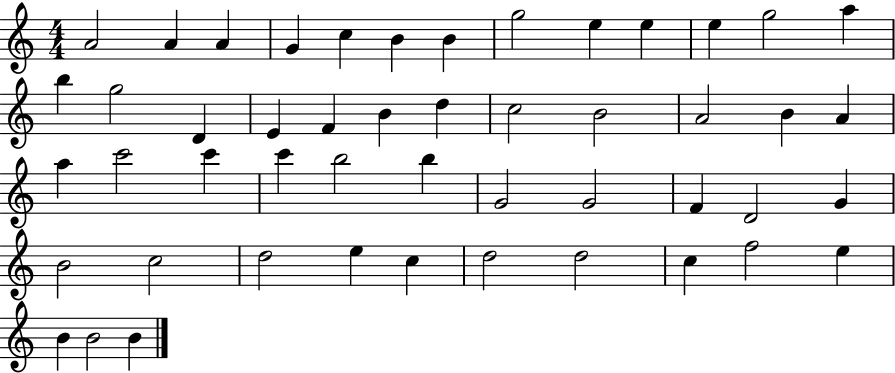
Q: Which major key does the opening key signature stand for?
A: C major